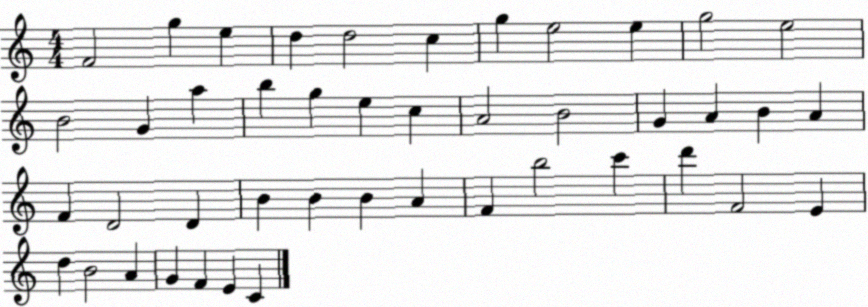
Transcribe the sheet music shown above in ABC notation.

X:1
T:
M:4/4
L:1/8
K:C
F4 g2 e2 | d2 d4 c2 | g2 e4 e2 | g4 e4 |
B4 G2 a2 | b2 g2 e2 c2 | A4 B4 | G2 A2 B2 A2 |
F2 D4 D2 | B2 B2 B2 A2 | F2 b4 c'2 | d'2 F4 E2 |
d2 B4 A2 | G2 F2 E2 C2 |]